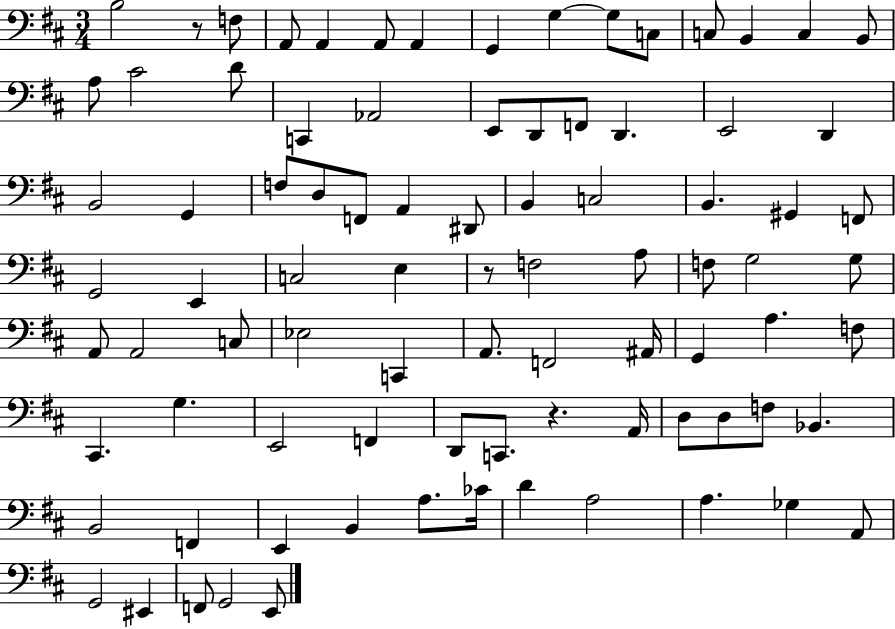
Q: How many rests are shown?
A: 3